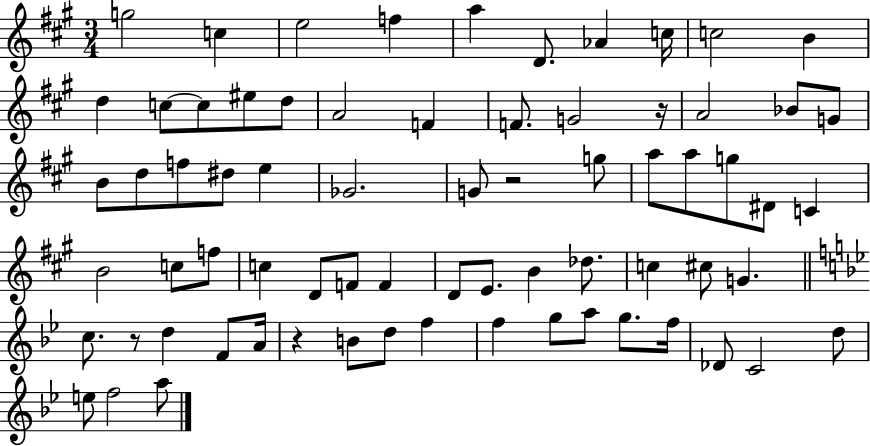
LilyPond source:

{
  \clef treble
  \numericTimeSignature
  \time 3/4
  \key a \major
  g''2 c''4 | e''2 f''4 | a''4 d'8. aes'4 c''16 | c''2 b'4 | \break d''4 c''8~ c''8 eis''8 d''8 | a'2 f'4 | f'8. g'2 r16 | a'2 bes'8 g'8 | \break b'8 d''8 f''8 dis''8 e''4 | ges'2. | g'8 r2 g''8 | a''8 a''8 g''8 dis'8 c'4 | \break b'2 c''8 f''8 | c''4 d'8 f'8 f'4 | d'8 e'8. b'4 des''8. | c''4 cis''8 g'4. | \break \bar "||" \break \key bes \major c''8. r8 d''4 f'8 a'16 | r4 b'8 d''8 f''4 | f''4 g''8 a''8 g''8. f''16 | des'8 c'2 d''8 | \break e''8 f''2 a''8 | \bar "|."
}